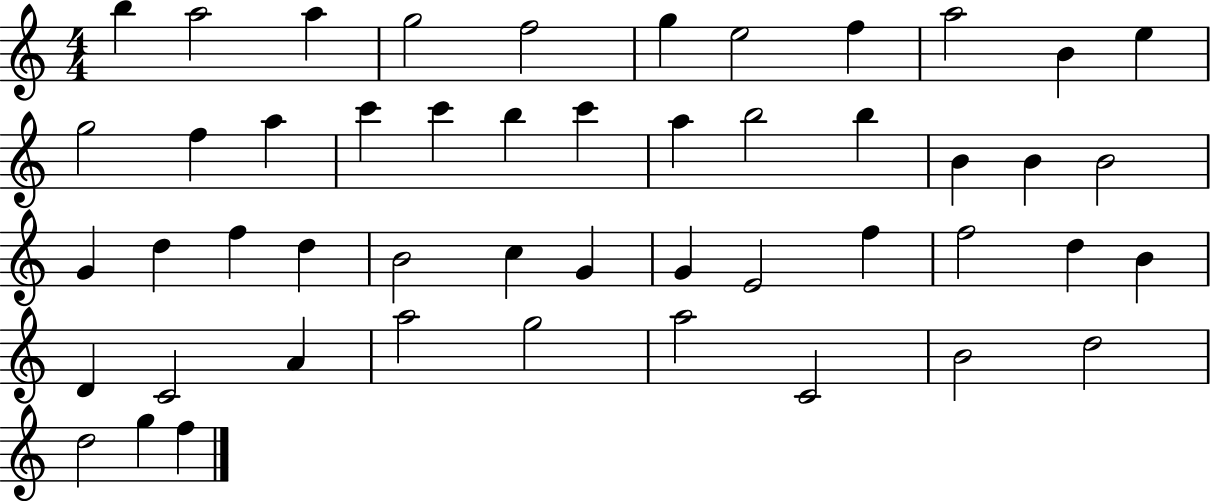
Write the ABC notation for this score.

X:1
T:
M:4/4
L:1/8
K:C
b2 a4 a2 | g4 f4 | g2 e4 f2 | a4 B2 e2 |
g4 f2 a2 | c'2 c'2 b2 c'2 | a2 b4 b2 | B2 B2 B4 |
G2 d2 f2 d2 | B4 c2 G2 | G2 E4 f2 | f4 d2 B2 |
D2 C4 A2 | a4 g4 | a4 C4 | B4 d4 |
d4 g2 f2 |]